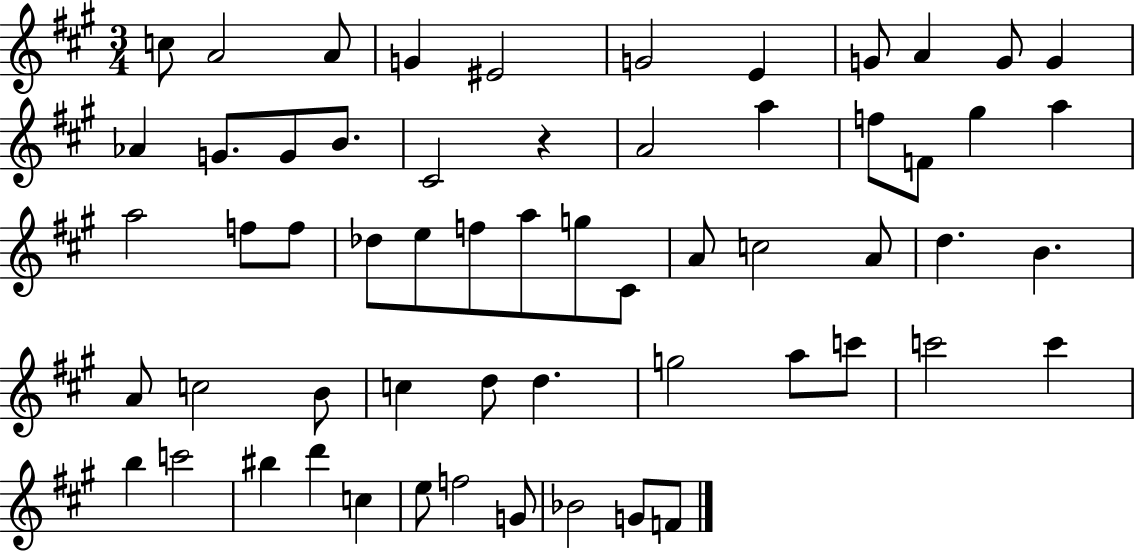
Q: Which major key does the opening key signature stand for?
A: A major